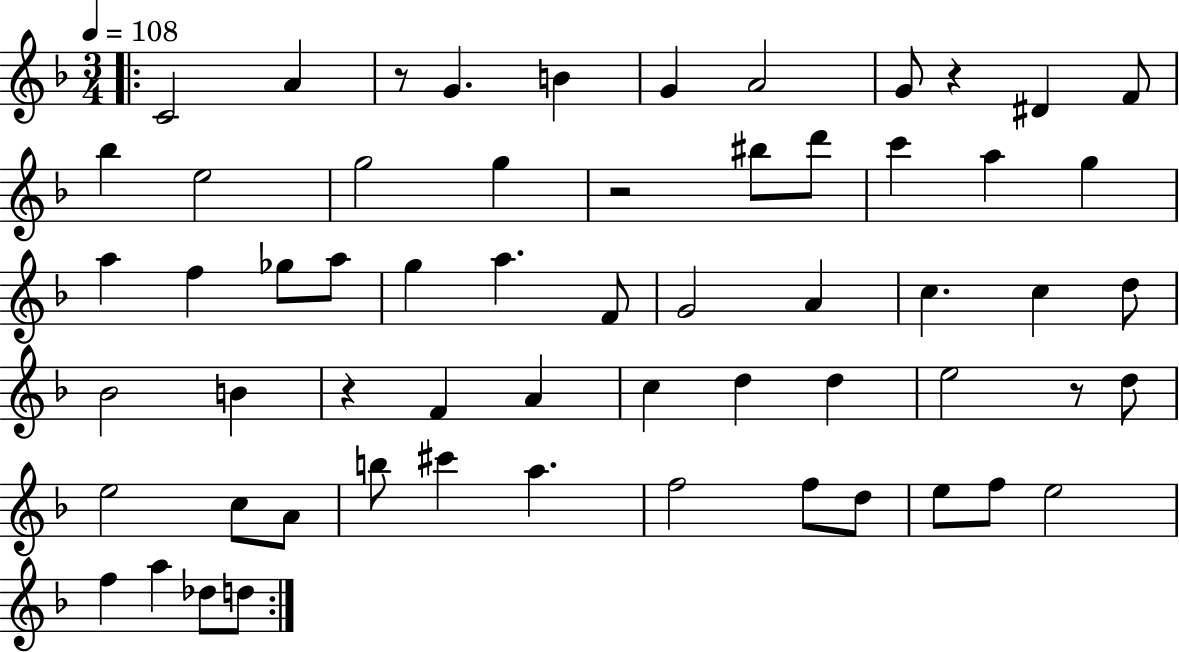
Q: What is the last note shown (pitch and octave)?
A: D5